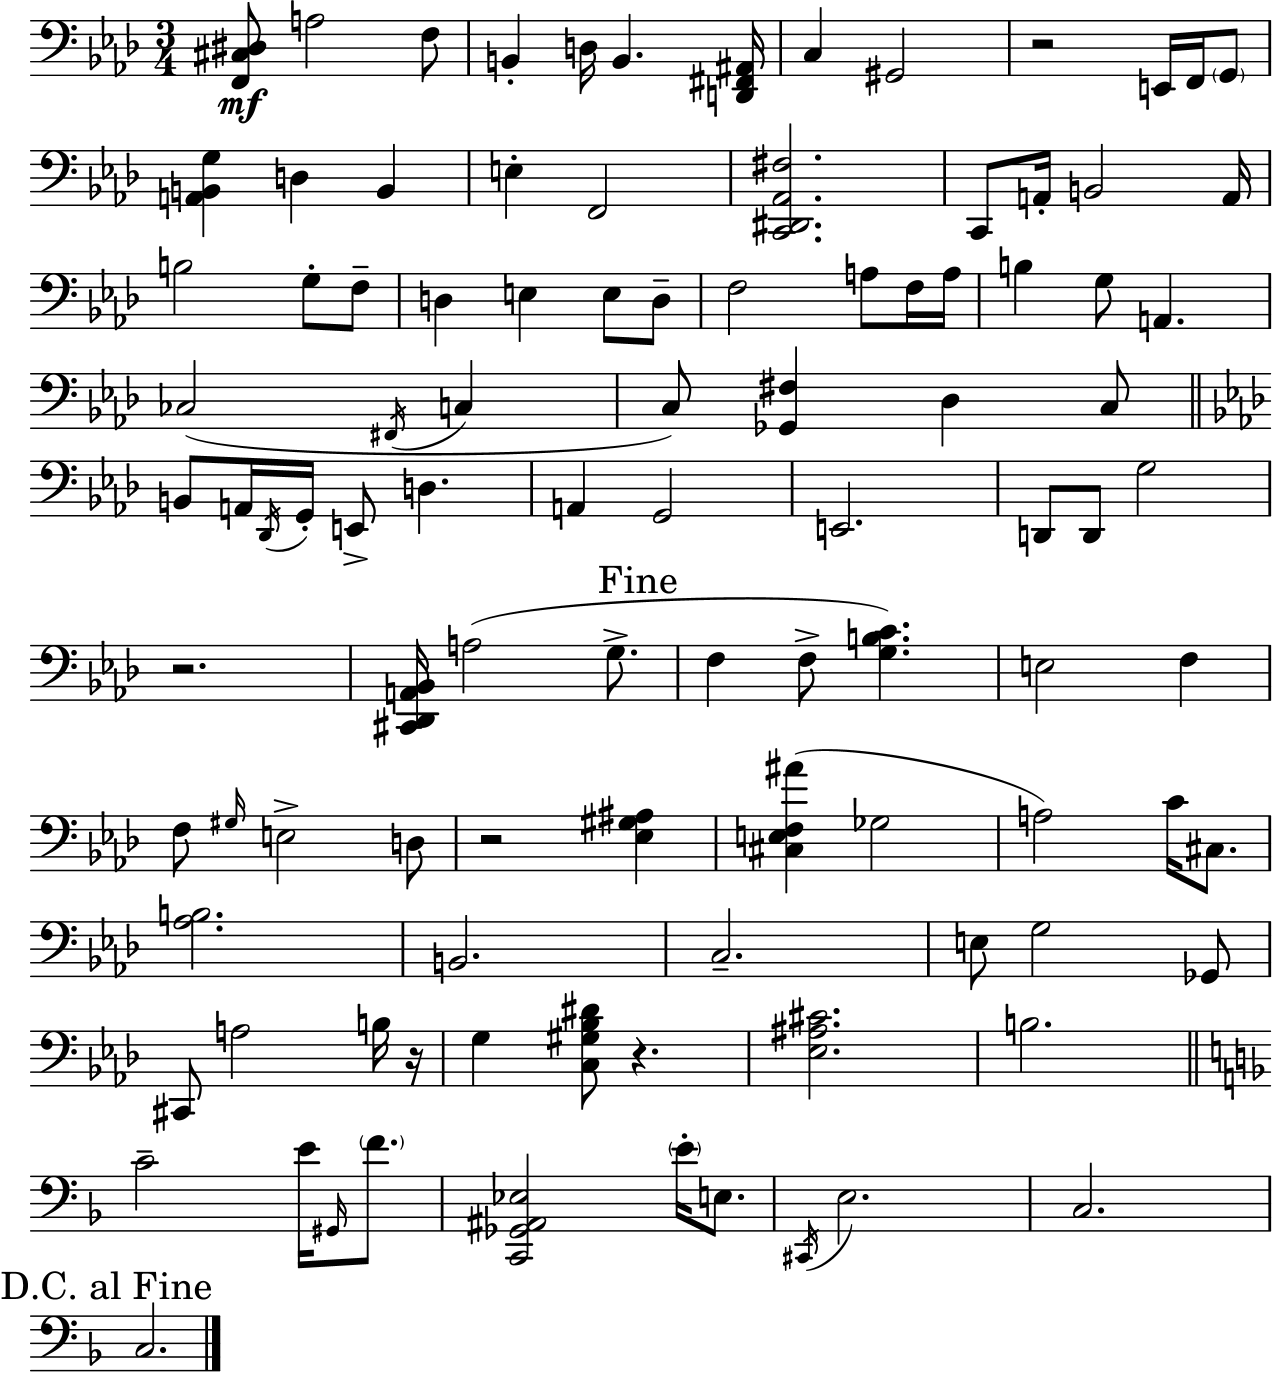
X:1
T:
M:3/4
L:1/8
K:Fm clef=bass
!mf![F,,^C,^D,] =A,4 F, | .=B,,2 =D,/2 =B,,3 [=D,,^F,,^A,,]/2 | C,2 ^G,,4 | z4 =E,,/2 F,,/2 G,, |
[=A,,=B,,G,]2 =D,2 =B,,2 | .=E,2 F,,4 | [C,,^D,,A,,^F,]6 | C,, .=A,,/2 =B,,4 =A,,/2 |
=B,4 .G, !tenuto!F, | =D,2 =E,2 =E, !tenuto!=D, | F,4 =A, F,/2 =A,/2 | =B,2 G, =A,,3 |
(_C,4 {/^F,,/2} =C,2 | C,) [_G,,^F,]2 D,2 C, ||
K:Fm clef=bass
=B,, =A,,/2 {/D,,/2} .G,,/2 !accent!=E,, =D,3 | =A,,2 G,,4 | =E,,6 | =D,, =D,, G,4 |
z6 | [^C,,D,,=A,,B,,]/2 (=A,4 !accent!G,3/2 "^Fine"| F,2 !accent!F, [G,=B,C]3) | =E,4 F,2 |
F, {^G,/2} !accent!=E,4 =D, | z4 [E,^G,^A,]2 | ([^C,=E,F,^A]2 _G,4 | =A,4) C/2 ^C,3/2 |
[A,=B,]6 | =B,,6 | !tenuto!C,6 | =E, G,4 _G,, |
^C,, =A,4 =B,/2 z/2 | G,2 [C,^G,B,^D] z3 | [E,^A,^C]6 | =B,6 ||
K:F clef=bass
!tenuto!C4 E/2 {^G,,/2} F3/2 | [C,,_G,,^A,,_E,]4 .=E/2 =E,3/2 | {/^C,,/2} E,6 | C,6 |
C,6 "^D.C. al Fine"|]